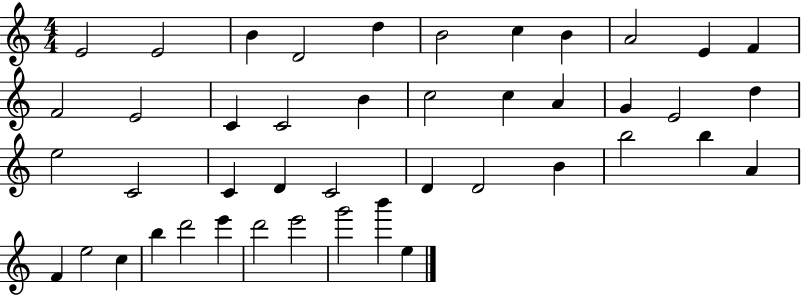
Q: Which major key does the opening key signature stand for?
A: C major